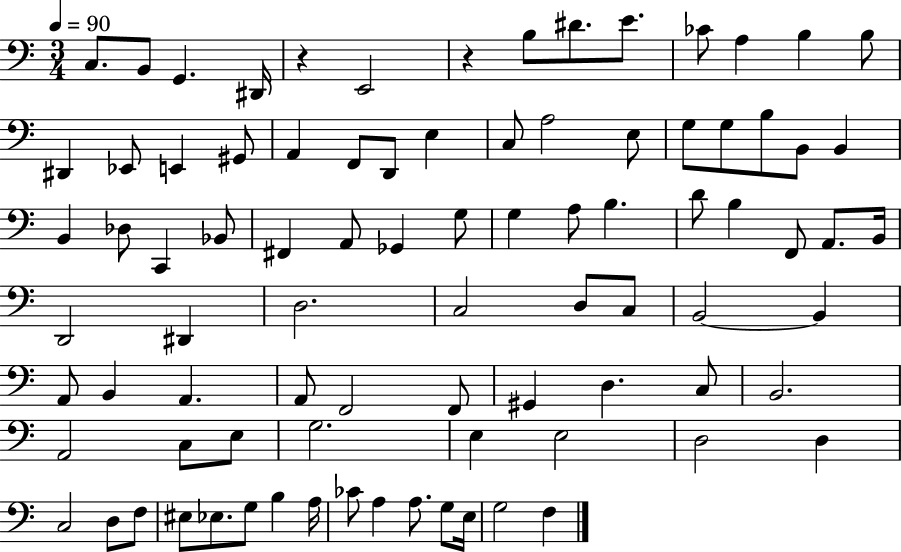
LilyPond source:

{
  \clef bass
  \numericTimeSignature
  \time 3/4
  \key c \major
  \tempo 4 = 90
  c8. b,8 g,4. dis,16 | r4 e,2 | r4 b8 dis'8. e'8. | ces'8 a4 b4 b8 | \break dis,4 ees,8 e,4 gis,8 | a,4 f,8 d,8 e4 | c8 a2 e8 | g8 g8 b8 b,8 b,4 | \break b,4 des8 c,4 bes,8 | fis,4 a,8 ges,4 g8 | g4 a8 b4. | d'8 b4 f,8 a,8. b,16 | \break d,2 dis,4 | d2. | c2 d8 c8 | b,2~ b,4 | \break a,8 b,4 a,4. | a,8 f,2 f,8 | gis,4 d4. c8 | b,2. | \break a,2 c8 e8 | g2. | e4 e2 | d2 d4 | \break c2 d8 f8 | eis8 ees8. g8 b4 a16 | ces'8 a4 a8. g8 e16 | g2 f4 | \break \bar "|."
}